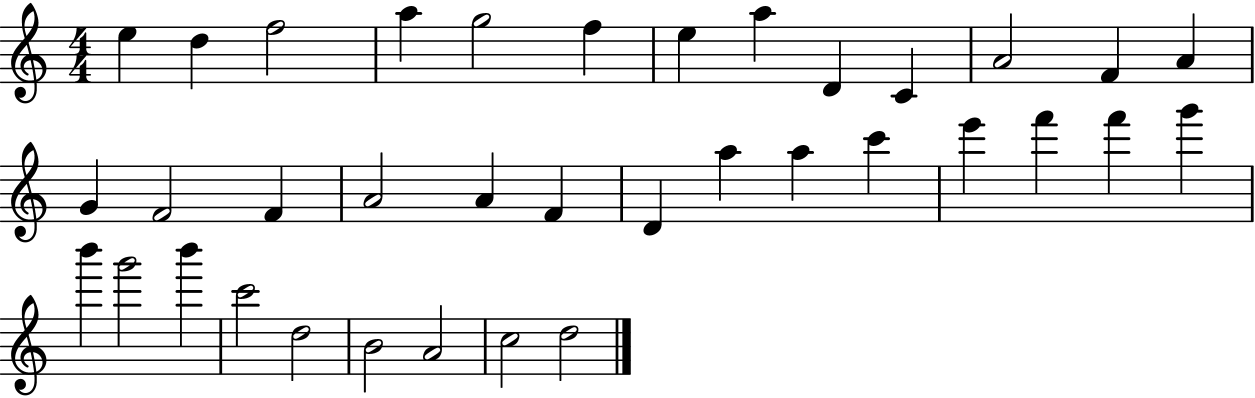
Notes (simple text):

E5/q D5/q F5/h A5/q G5/h F5/q E5/q A5/q D4/q C4/q A4/h F4/q A4/q G4/q F4/h F4/q A4/h A4/q F4/q D4/q A5/q A5/q C6/q E6/q F6/q F6/q G6/q B6/q G6/h B6/q C6/h D5/h B4/h A4/h C5/h D5/h